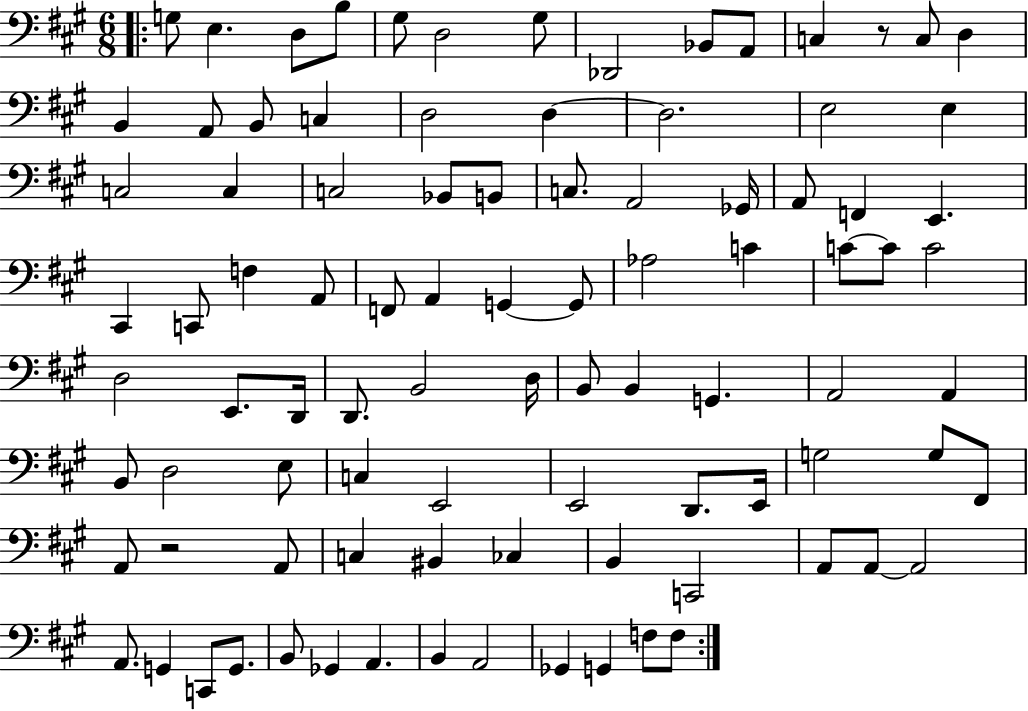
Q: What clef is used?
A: bass